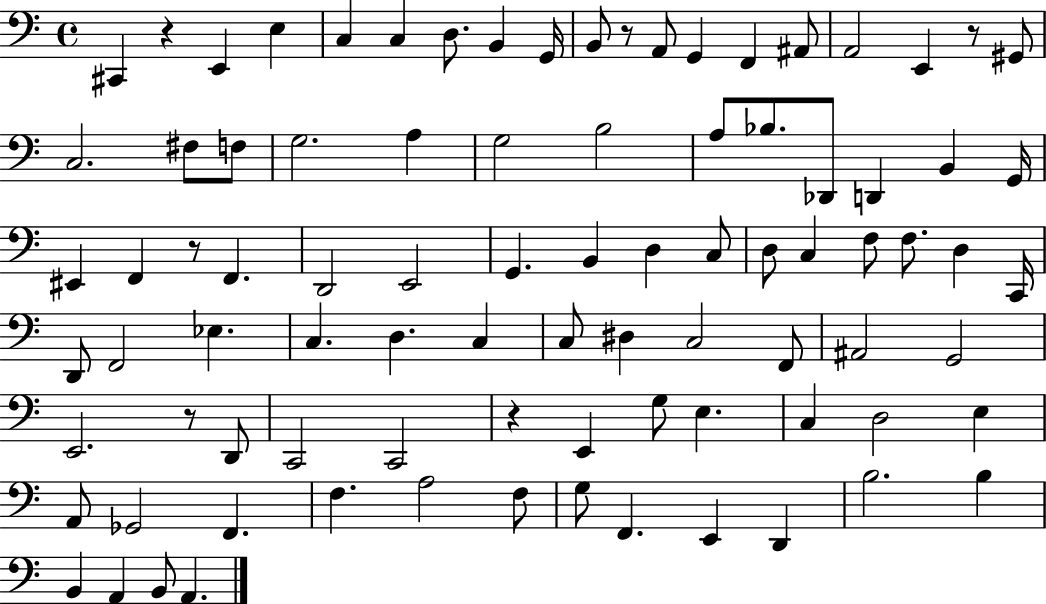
{
  \clef bass
  \time 4/4
  \defaultTimeSignature
  \key c \major
  cis,4 r4 e,4 e4 | c4 c4 d8. b,4 g,16 | b,8 r8 a,8 g,4 f,4 ais,8 | a,2 e,4 r8 gis,8 | \break c2. fis8 f8 | g2. a4 | g2 b2 | a8 bes8. des,8 d,4 b,4 g,16 | \break eis,4 f,4 r8 f,4. | d,2 e,2 | g,4. b,4 d4 c8 | d8 c4 f8 f8. d4 c,16 | \break d,8 f,2 ees4. | c4. d4. c4 | c8 dis4 c2 f,8 | ais,2 g,2 | \break e,2. r8 d,8 | c,2 c,2 | r4 e,4 g8 e4. | c4 d2 e4 | \break a,8 ges,2 f,4. | f4. a2 f8 | g8 f,4. e,4 d,4 | b2. b4 | \break b,4 a,4 b,8 a,4. | \bar "|."
}